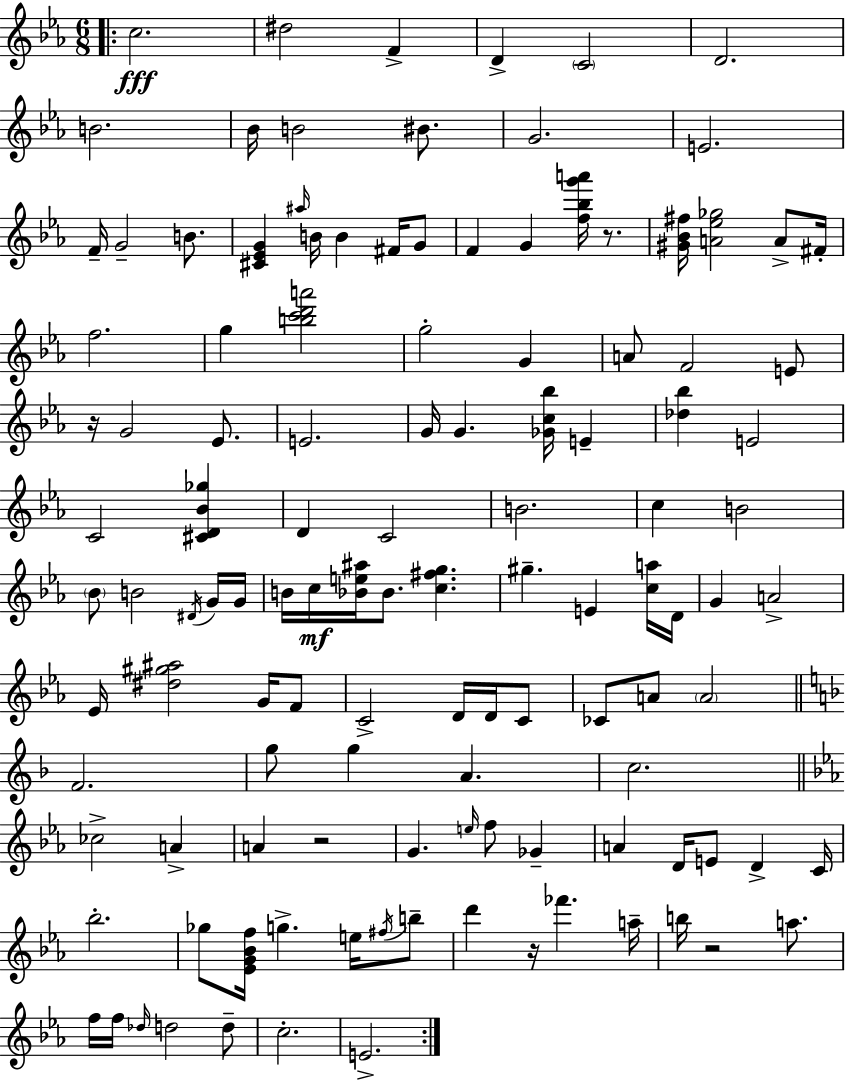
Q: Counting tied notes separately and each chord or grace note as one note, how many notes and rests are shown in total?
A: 120